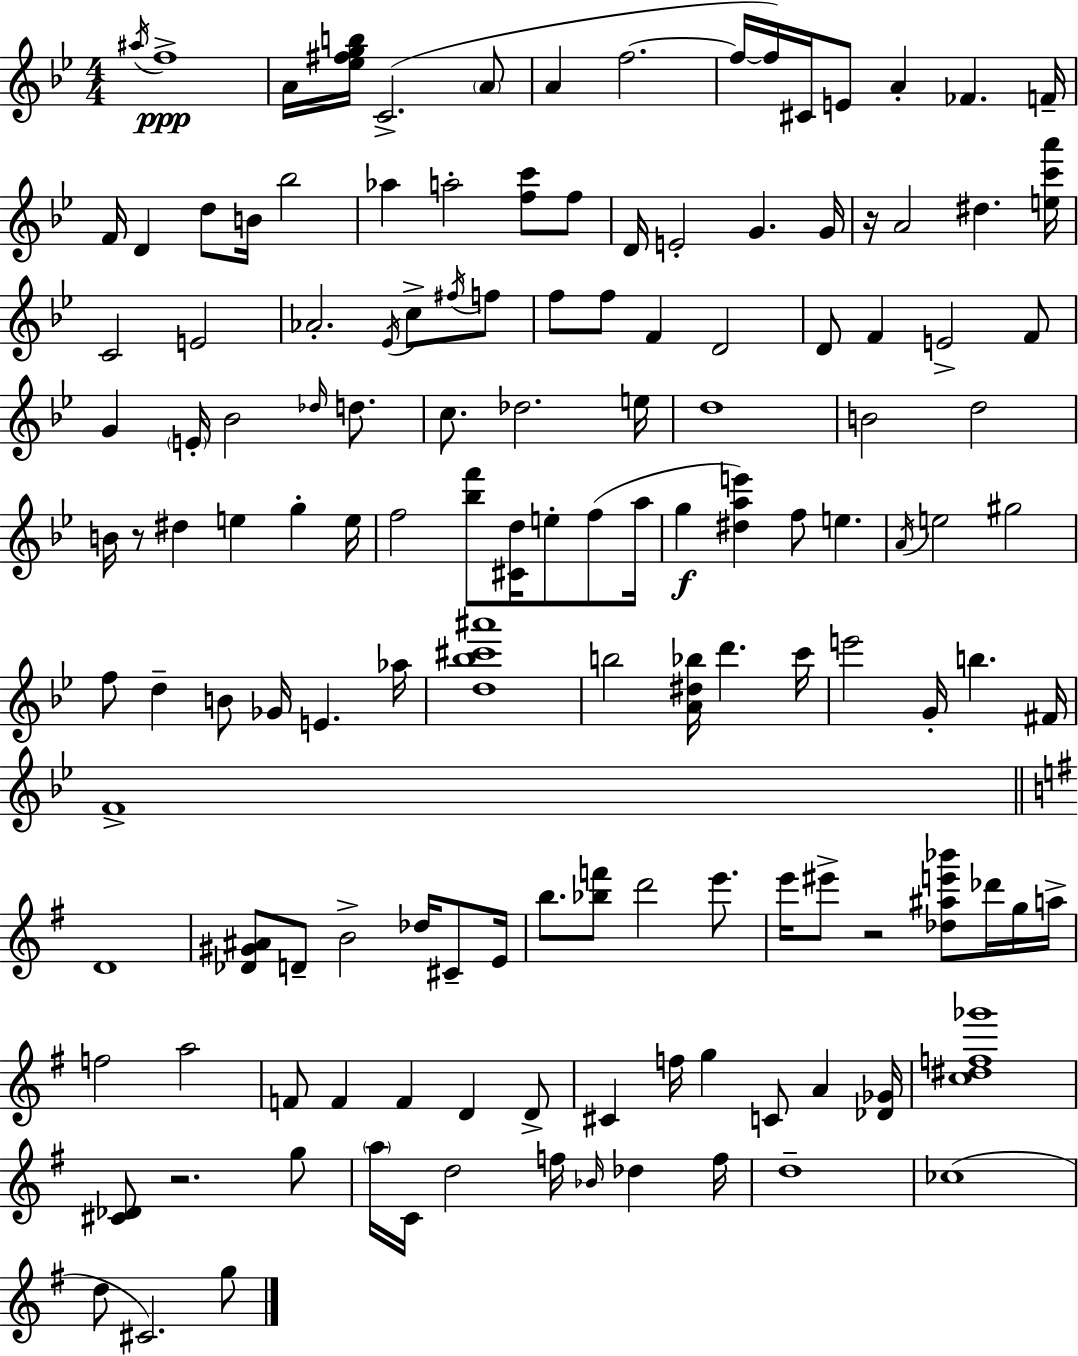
X:1
T:
M:4/4
L:1/8
K:Bb
{/^a/2} !ppp!!accent!f8 | A/2 [e^fg=b]/2 (!accent!C6 A | A2 f6- | f/2- f/2) ^C/2 =E .A2 _F3 !tenuto!=F/2 |
F/2 D2 d =B/2 _b4 | _a2 .=a4 [fc'] f | D/2 .=E4 G3 G/2 | z/2 A4 ^d3 [=ec'a']/2 |
C4 =E4 | ._A6 {/E/2} !accent!c {/^f/2} =f | f f F2 D4 | D F2 !accent!=E4 F |
G2 .=E/2 B4 {_d/2} =d3/2 | c3/2 _d6 =e/2 | d8 | =B4 d4 |
=B/2 z ^d2 =e2 .g2 =e/2 | f4 [bf'] [^Cd]/2 .=e (f a/2 | !f!g2 [^da=e']2) f =e3 | {/A/2} =e4 ^g4 |
f !tenuto!d2 =B _G/2 =E3 _a/2 | [db^c'^a']8 | =b4 [A^d_b]/2 =d'3 c'/2 | =e'4 .G/2 =b3 ^F/2 |
!accent!F8 ||
K:Em
D8 | [_D^G^A] !tenuto!=D !accent!B4 _d/2 !tenuto!^C E/2 | b3/2 [_b=f'] d'4 e'3/2 | e'/2 !accent!^e' z4 [_d^a=e'_b'] _d'/2 g/2 !accent!=a/2 |
=f4 a4 | =F =F2 =F2 D2 !accent!D | ^C2 =f/2 g2 =C A2 [_D_G]/2 | [c^d=f_g']8 |
[^C_D] z6 g | a/2 C/2 d4 =f/2 {_B/2} _d2 =f/2 | !tenuto!d8 | (_c8 |
d ^C6) g |]